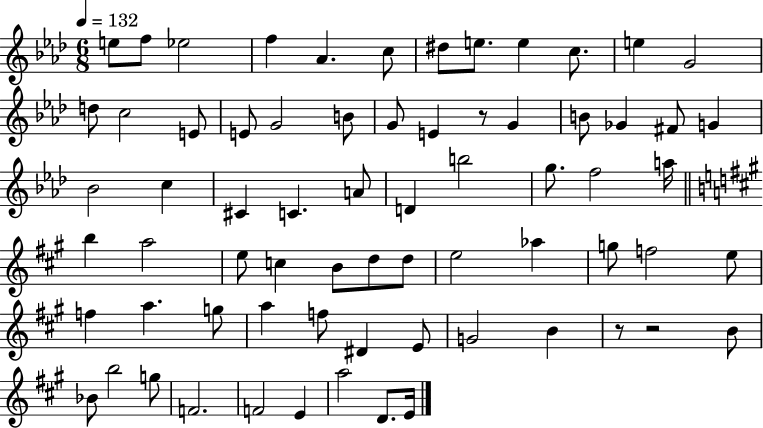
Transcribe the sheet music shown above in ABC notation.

X:1
T:
M:6/8
L:1/8
Q:1/4=132
K:Ab
=e f _e4 | f2 A3 c | ^d =e3/2 =e2 c3/2 | =e2 G4 |
=d c4 =E | =E G4 =B | G =E2 z G2 | =B _G2 ^F =G2 |
B4 c2 | ^C2 =C3 =A | =D2 =b4 | g3/2 f4 =a/2 ||
K:A
b2 a4 | e =c2 B d d | e4 _a2 | =g =f4 e |
=f2 a3 =g | a2 =f ^D2 E | =G4 B2 | z z4 B |
_B =b4 =g | =F6 | =F4 E2 | a4 D3/2 E/2 |]